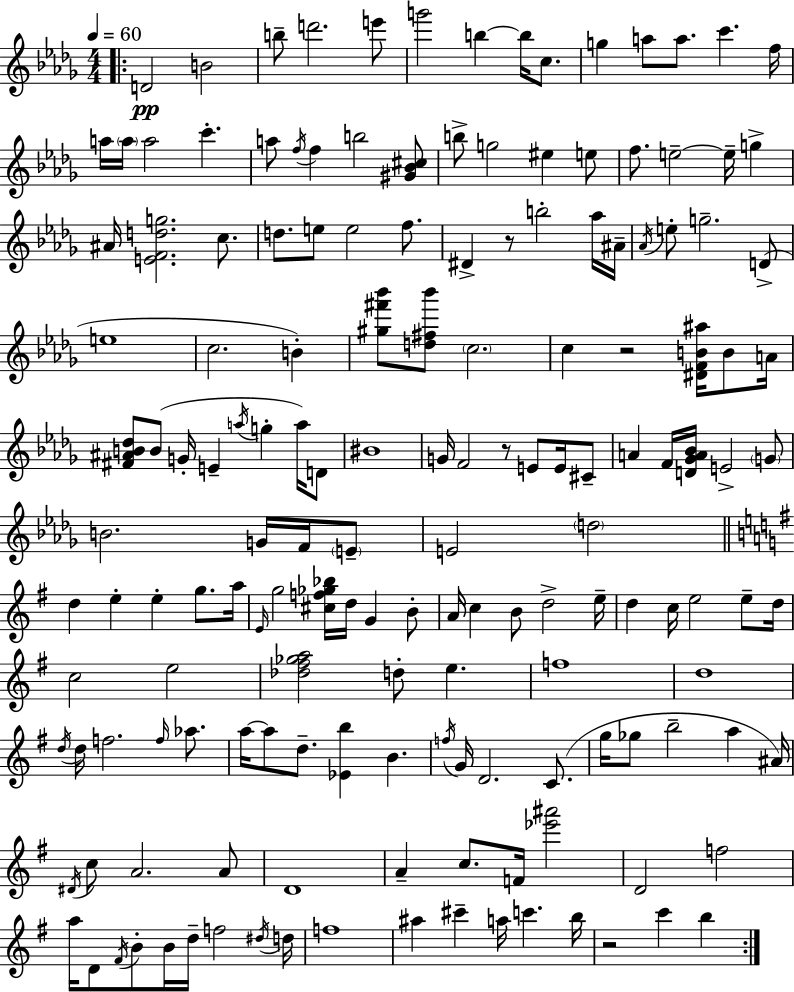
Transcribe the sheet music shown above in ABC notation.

X:1
T:
M:4/4
L:1/8
Q:1/4=60
K:Bbm
|: !pp!=D4 =B4 | !tenuto!=b =d'6 =e' | =g'4 =b2- =b/2 c3/2 | =g2 =a =a3/2 c'3 f/2 |
=a/2 =a/2 =a4 .c'3 | =a {/f/2} f2 =b4 [^G_B^c] | !accent!=b =g4 ^e2 =e | f3/2 !tenuto!=e4- !tenuto!=e/2 !accent!=g2 |
^A/2 [=EF=d=g]6 c3/2 | =d3/2 =e =e4 f3/2 | !accent!^D2 z .=b4 a/2 !tenuto!^A/2 | {/A/2} .=e !tenuto!=g6 (!accent!=D |
=e8 | c6 .=B2) | [^g^f'b'] [=d^fb'] c6 | c2 z4 [^DF=B^a]/2 =B =A/2 |
[^F^A=Bd] (=B .=G/2 !tenuto!=E2 {/=a/2} .=g2 =a/2) =D | ^B8 | =G/2 F4 z =E =E/2 !tenuto!^C | =A2 F/2 [=DG=AB]/2 !accent!=E4 =G |
=B6 =G/2 F/2 !tenuto!=E | =E4 =d4 ||
K:G
d2 .e2 .e2 g3/2 a/2 | {E/2} g4 [^c=f_g_b]/2 d/2 =G2 .=B | A/2 c2 B !accent!d4 !tenuto!e/2 | d2 c/2 e4 !tenuto!e d/2 |
c4 e4 | [_df_ga]4 .=d e3 | =f8 | d8 |
{/d/2} d/2 =f6 {=f/2} _a3/2 | a/2- a !tenuto!d3/2 [_Eb]2 B3 | {/=f/2} G/2 D6 (C3/2 | g/2 _g !tenuto!b4 a2 ^A/2) |
{/^D/2} c A6 A | D8 | !tenuto!A2 c3/2 =F/2 [_e'^a']4 | D4 =f4 |
a/2 D {/F/2} .B B/2 !tenuto!d/2 =f4 {/^d/2} =d/2 | =f8 | ^a2 !tenuto!^c'2 =a/2 =c'3 b/2 | z4 c'2 b2 :|